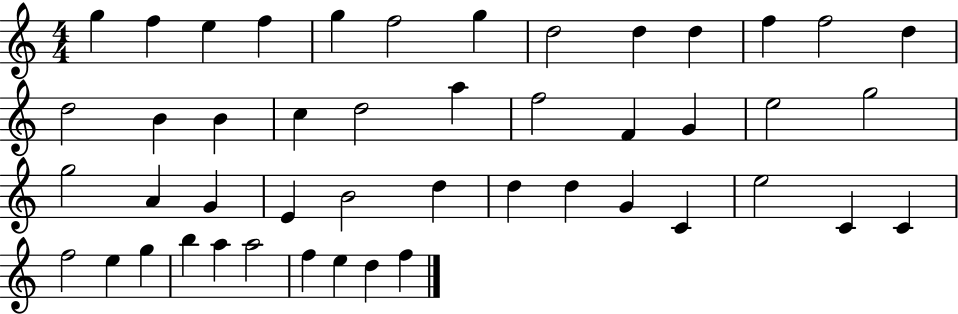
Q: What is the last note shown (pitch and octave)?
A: F5